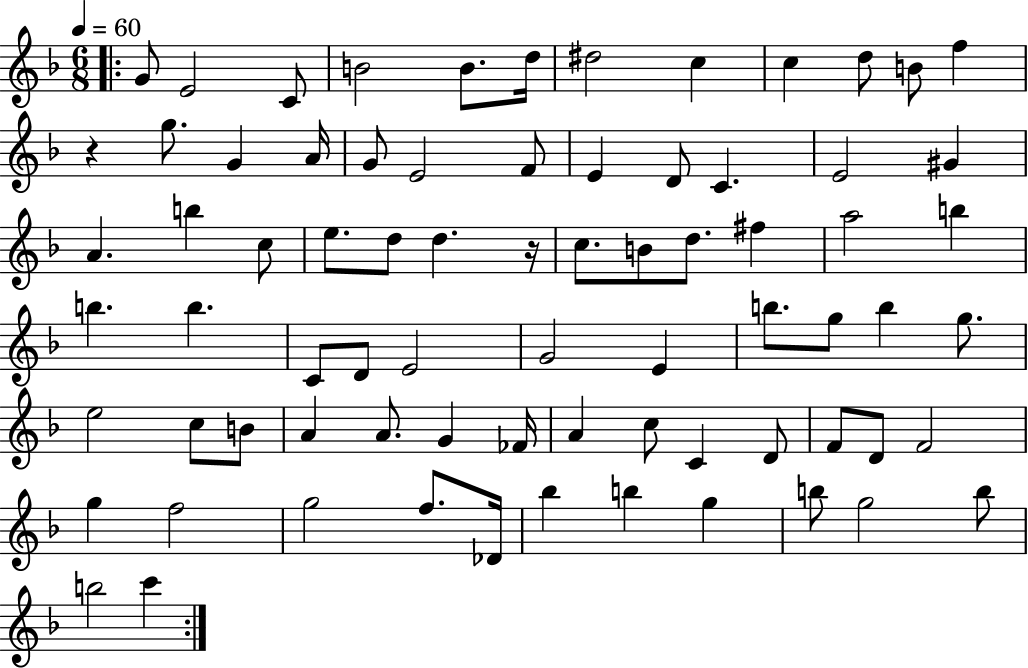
G4/e E4/h C4/e B4/h B4/e. D5/s D#5/h C5/q C5/q D5/e B4/e F5/q R/q G5/e. G4/q A4/s G4/e E4/h F4/e E4/q D4/e C4/q. E4/h G#4/q A4/q. B5/q C5/e E5/e. D5/e D5/q. R/s C5/e. B4/e D5/e. F#5/q A5/h B5/q B5/q. B5/q. C4/e D4/e E4/h G4/h E4/q B5/e. G5/e B5/q G5/e. E5/h C5/e B4/e A4/q A4/e. G4/q Fb4/s A4/q C5/e C4/q D4/e F4/e D4/e F4/h G5/q F5/h G5/h F5/e. Db4/s Bb5/q B5/q G5/q B5/e G5/h B5/e B5/h C6/q